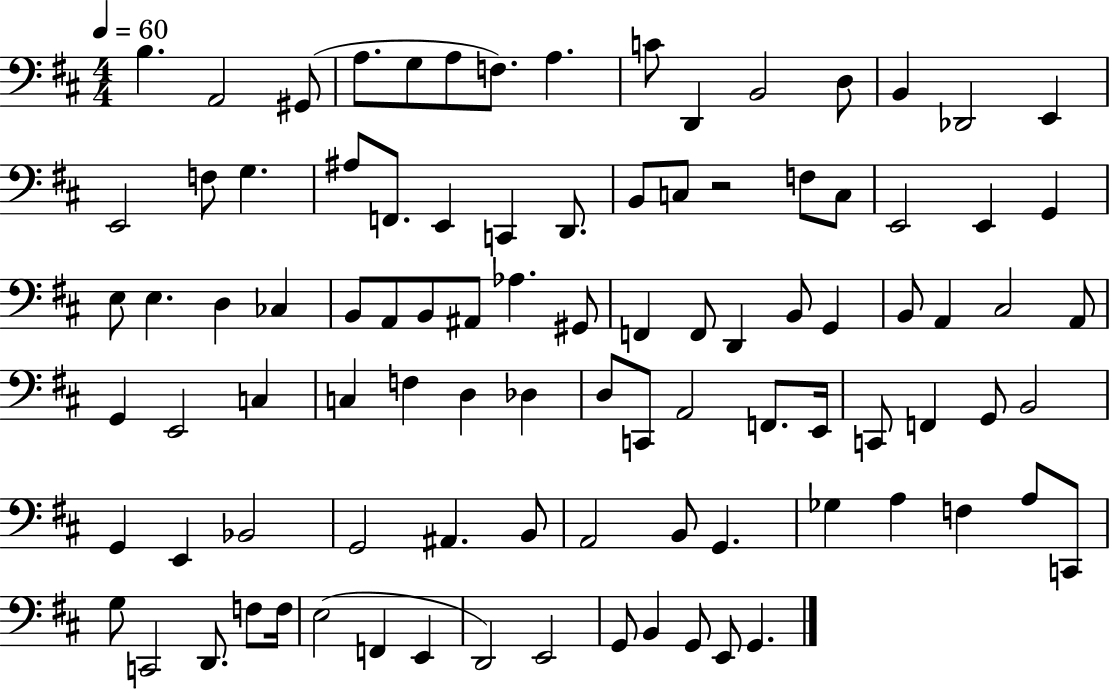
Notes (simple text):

B3/q. A2/h G#2/e A3/e. G3/e A3/e F3/e. A3/q. C4/e D2/q B2/h D3/e B2/q Db2/h E2/q E2/h F3/e G3/q. A#3/e F2/e. E2/q C2/q D2/e. B2/e C3/e R/h F3/e C3/e E2/h E2/q G2/q E3/e E3/q. D3/q Cb3/q B2/e A2/e B2/e A#2/e Ab3/q. G#2/e F2/q F2/e D2/q B2/e G2/q B2/e A2/q C#3/h A2/e G2/q E2/h C3/q C3/q F3/q D3/q Db3/q D3/e C2/e A2/h F2/e. E2/s C2/e F2/q G2/e B2/h G2/q E2/q Bb2/h G2/h A#2/q. B2/e A2/h B2/e G2/q. Gb3/q A3/q F3/q A3/e C2/e G3/e C2/h D2/e. F3/e F3/s E3/h F2/q E2/q D2/h E2/h G2/e B2/q G2/e E2/e G2/q.